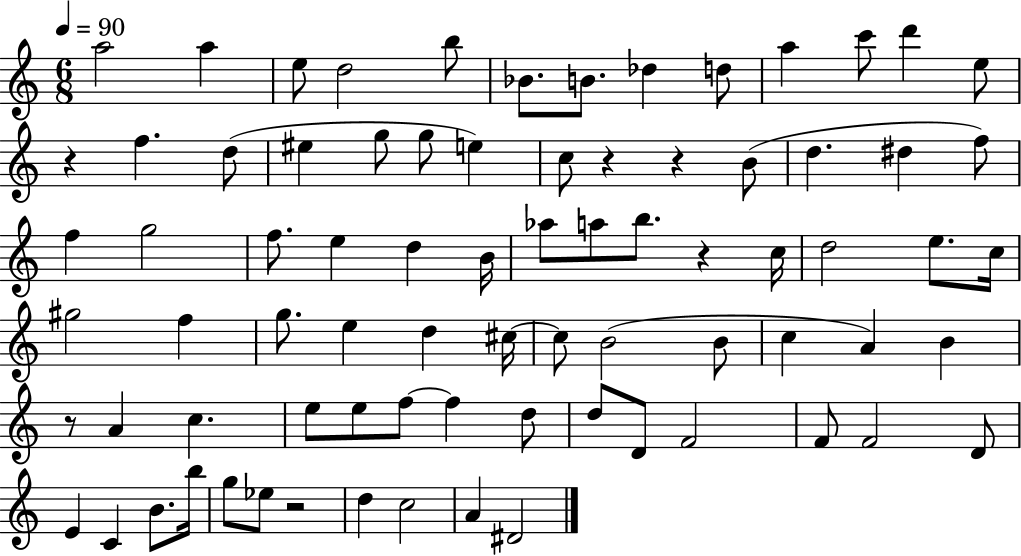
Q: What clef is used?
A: treble